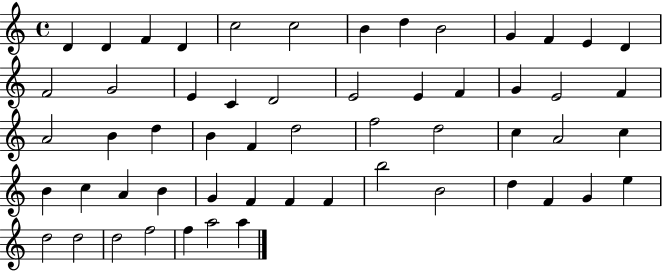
{
  \clef treble
  \time 4/4
  \defaultTimeSignature
  \key c \major
  d'4 d'4 f'4 d'4 | c''2 c''2 | b'4 d''4 b'2 | g'4 f'4 e'4 d'4 | \break f'2 g'2 | e'4 c'4 d'2 | e'2 e'4 f'4 | g'4 e'2 f'4 | \break a'2 b'4 d''4 | b'4 f'4 d''2 | f''2 d''2 | c''4 a'2 c''4 | \break b'4 c''4 a'4 b'4 | g'4 f'4 f'4 f'4 | b''2 b'2 | d''4 f'4 g'4 e''4 | \break d''2 d''2 | d''2 f''2 | f''4 a''2 a''4 | \bar "|."
}